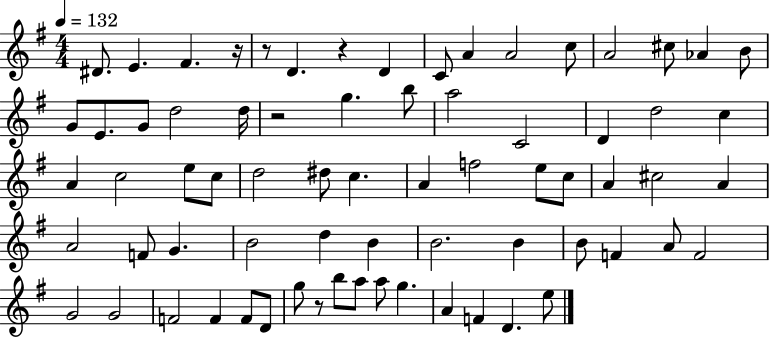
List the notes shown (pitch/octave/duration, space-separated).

D#4/e. E4/q. F#4/q. R/s R/e D4/q. R/q D4/q C4/e A4/q A4/h C5/e A4/h C#5/e Ab4/q B4/e G4/e E4/e. G4/e D5/h D5/s R/h G5/q. B5/e A5/h C4/h D4/q D5/h C5/q A4/q C5/h E5/e C5/e D5/h D#5/e C5/q. A4/q F5/h E5/e C5/e A4/q C#5/h A4/q A4/h F4/e G4/q. B4/h D5/q B4/q B4/h. B4/q B4/e F4/q A4/e F4/h G4/h G4/h F4/h F4/q F4/e D4/e G5/e R/e B5/e A5/e A5/e G5/q. A4/q F4/q D4/q. E5/e